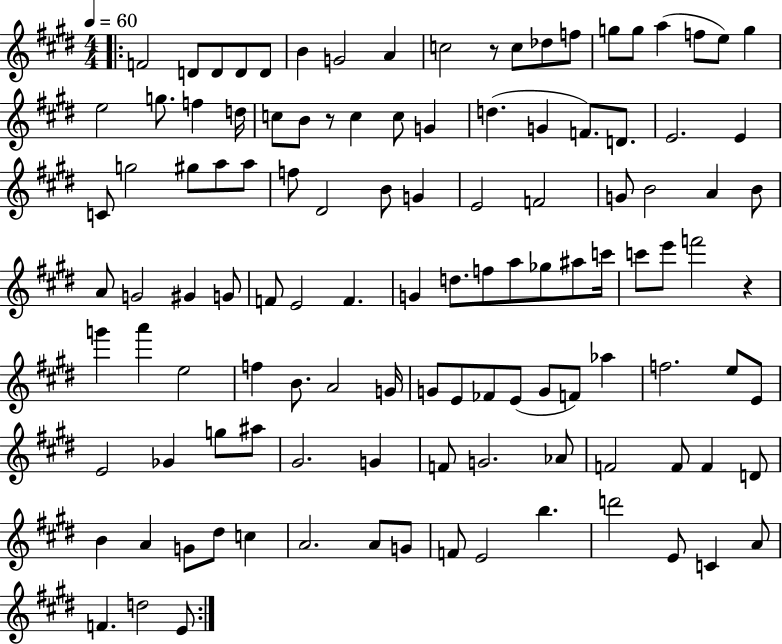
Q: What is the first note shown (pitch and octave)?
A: F4